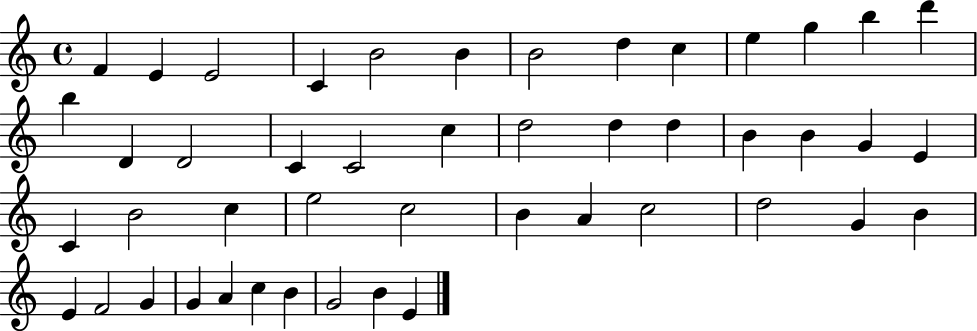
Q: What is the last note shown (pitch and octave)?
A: E4